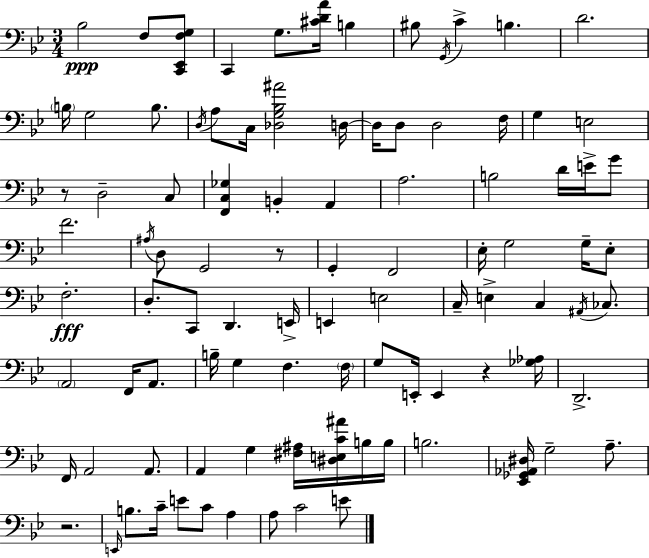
X:1
T:
M:3/4
L:1/8
K:Bb clef=bass
!ppp!B,4 F, [C,,E,,F,G,] | C,,2 G,3/2 [^CDA]/2 =B,2 | ^B, {/G,,/2} !accent!C2 =B,3 | D6 |
=B,/2 G,4 =B,3/2 | {/D,/2} A, C,/2 [_D,G,B,^A]4 =D,/2- | D,/2 D, D,4 F,/2 | G,2 =E,4 |
z !tenuto!D,4 C, | [F,,C,_G,]2 .=B,,2 A,,2 | A,6 | =B,4 D/2 !accent!=E/2 G |
F6 | {/^A,/2} D, G,,4 z | .G,,2 F,,4 | .E,/2 G,4 !tenuto!G,/2 .E, |
!fff!.F,6 | .D,3/2 C,, D,,3 !accent!=E,,/2 | =E,,2 =E,4 | !tenuto!C,/2 !accent!=E,2 C,2 {/^A,,/2} _C,3/2 |
A,,4 F,,/2 A,,3/2 | !tenuto!=B,/2 G,2 F,3 F,/2 | G, .=E,,/2 =E,,2 z2 [_G,_A,]/2 | !accent!D,,6 |
F,,/2 A,,4 A,,3/2 | A,,2 G,2 [^F,^A,]/2 [^D,=E,C^A]/2 =B,/2 =B,/2 | =B,6 | [E,,_G,,_A,,^D,]/2 !tenuto!=G,4 !tenuto!=A,3/2 |
z6 | {=E,,/2} =B,3/2 !tenuto!C/2 =E C A,2 | A, C4 =E |]